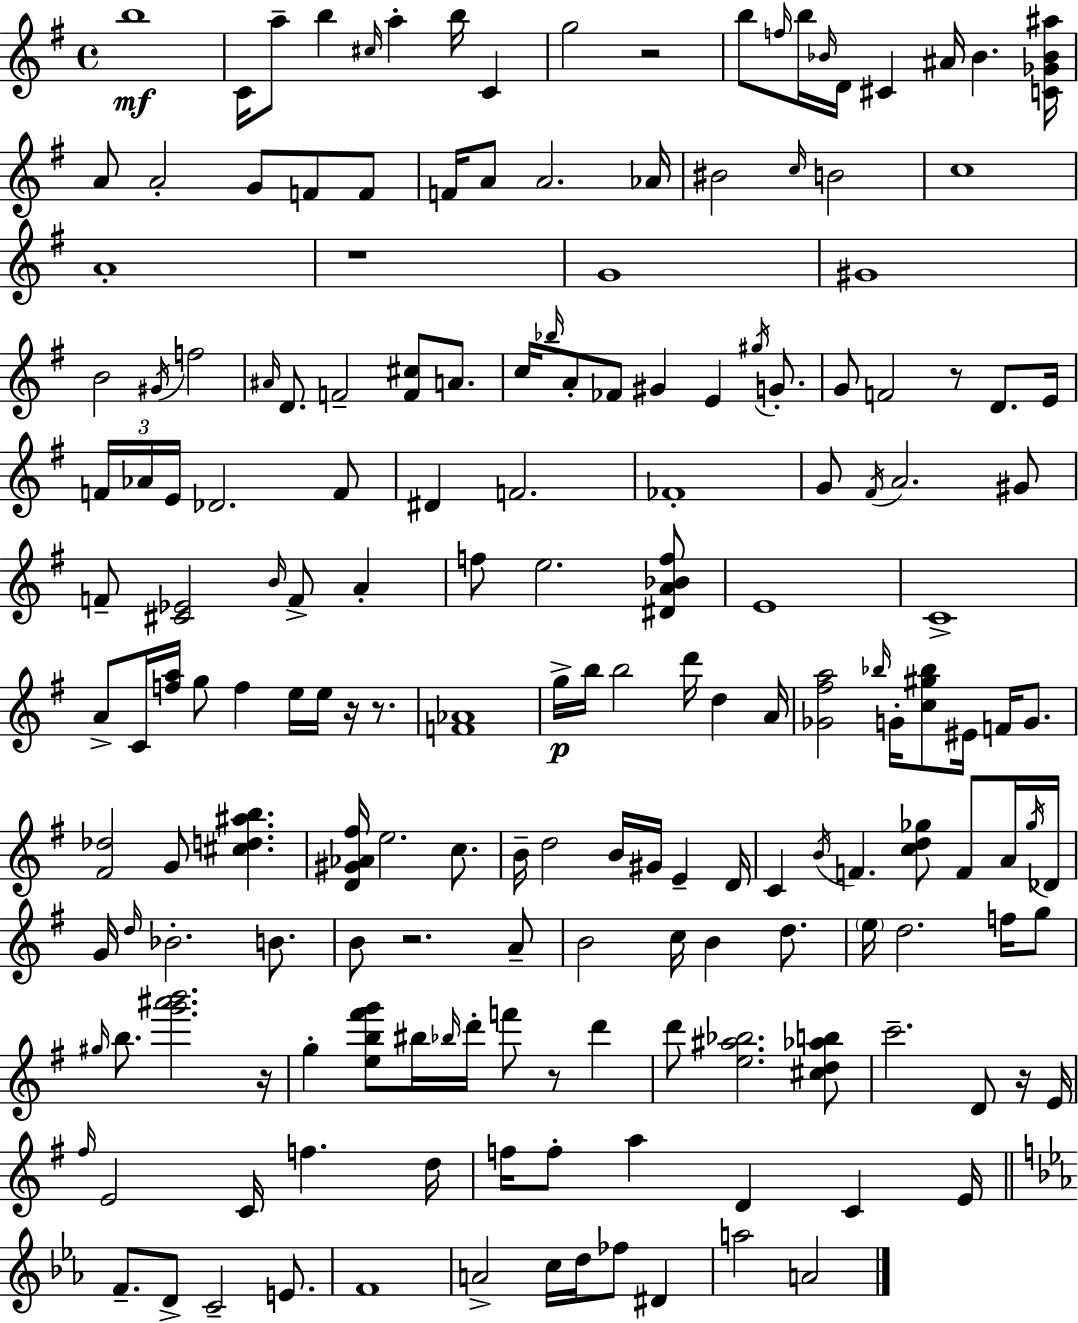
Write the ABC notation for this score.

X:1
T:
M:C
L:1/8
K:G
!mf!b8 | C/2 !tenuto!a b2 {^c/2} .a2 b/2 =C2 | g4 z4 | b {=f/2} b/2 {_B/2} D/2 ^C2 ^A/2 _B3 [=C_G_B^a]/2 |
A .A4 G =F =F | =F/2 A A6 _A/2 | ^B4 {c/2} =B4 | c8 |
.A8 | z8 | G8 | ^G8 |
B4 {/^G/2} =f4 | {^A/2} D3/2 !tenuto!=F4 [=F^c] =A3/2 | c/2 {_b/2} .A _F ^G2 E2 {/^g/2} .=G3/2 | G =F4 z D3/2 E/2 |
(3=F/2 _A/2 E/2 _D6 =F | ^D2 =F6 | ._F8 | G {/F/2} A6 ^G |
!tenuto!=F [^C_E]4 {B/2} !accent!=F .A2 | =f e6 [^DA_B=f] | E8 | !accent!C8 |
!accent!A C/2 [=fa]/2 g =f2 e/2 e/2 z/2 z3/2 | [=F_A]8 | !p!!accent!g/2 b/2 b4 d'/2 d2 A/2 | [_Gfa]4 {_b/2} .=G/2 [c^g_b] ^E/2 =F/2 =G3/2 |
[F_d]4 G [^c=d^ab]3 | [D^G_Af]/2 e6 c3/2 | !tenuto!B/2 d4 B/2 ^G/2 !tenuto!E2 D/2 | C2 {/B/2} =F3 [cd_g] =F A/2 {/_g/2} _D/2 |
G/2 {d/2} ._B6 =B3/2 | B z6 !tenuto!A | B4 c/2 B2 d3/2 | e/2 d6 =f/2 g |
{^g/2} b3/2 [=g'^a'b']6 z/2 | .g2 [ebf'g'] ^b/2 {_b/2} .d'/2 =f' z d'2 | d' [e^a_b]6 [^cd_a=b] | !tenuto!c'6 D z/2 E/2 |
{f/2} E4 C/2 =f3 d/2 | =f/2 .=f a2 D2 C2 E/2 ||
K:Eb
!tenuto!F3/2 !accent!D !tenuto!C4 =E3/2 | F8 | !accent!=A4 c/2 d/2 _f ^D2 | =a4 =A4 |]